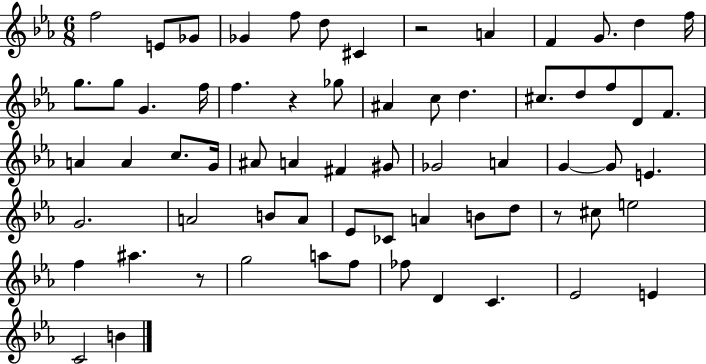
X:1
T:
M:6/8
L:1/8
K:Eb
f4 =E _G | _G2 f d ^C2 | z4 =A2 | F2 G3/2 d2 f/2 |
g3/2 g G3 f/2 | f3 z2 _g | ^A2 c d3 | ^c3/2 d f D F3/2 |
=A2 =A2 c3/2 G/2 | ^A =A2 ^F2 ^G | _G4 =A2 | G2- G =E3 |
G6 | =A4 =B =A | E _C =A2 =B d | z ^c =e4 |
f2 ^a3 z | g4 =a f | _f D2 C3 | E4 =E2 |
C4 =B2 |]